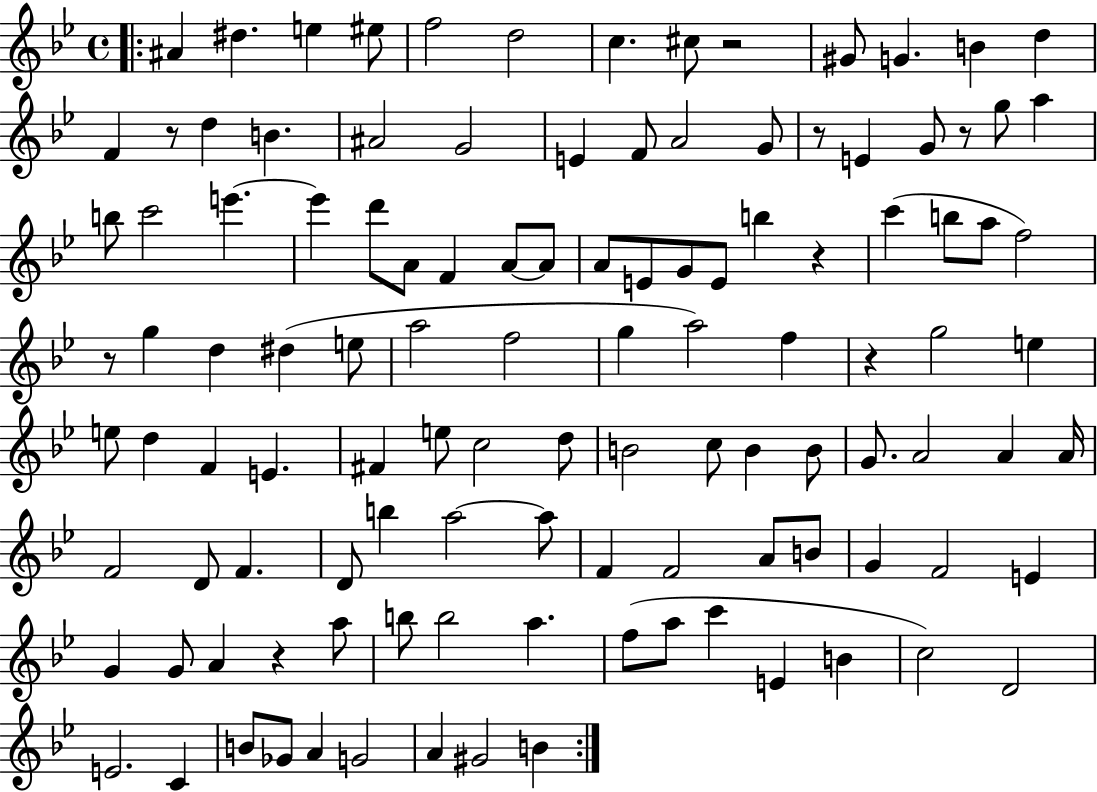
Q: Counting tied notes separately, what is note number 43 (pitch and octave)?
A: F5